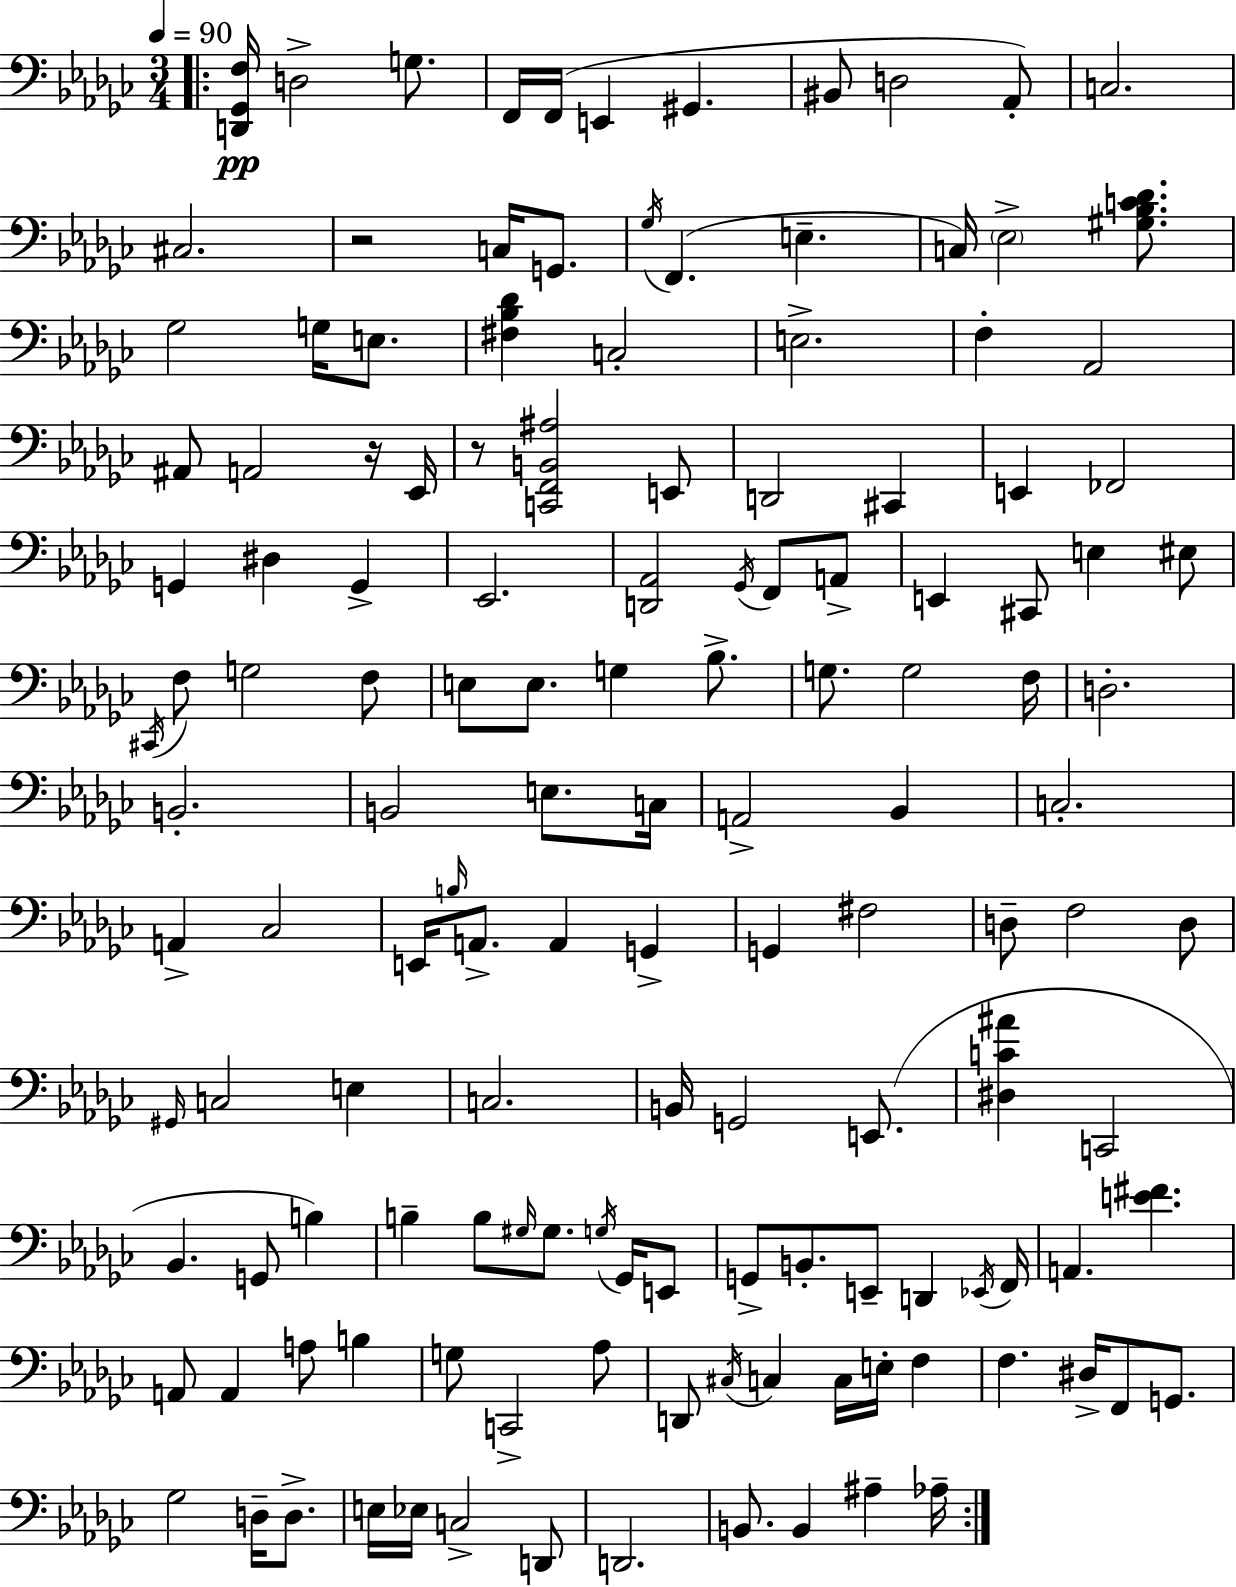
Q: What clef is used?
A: bass